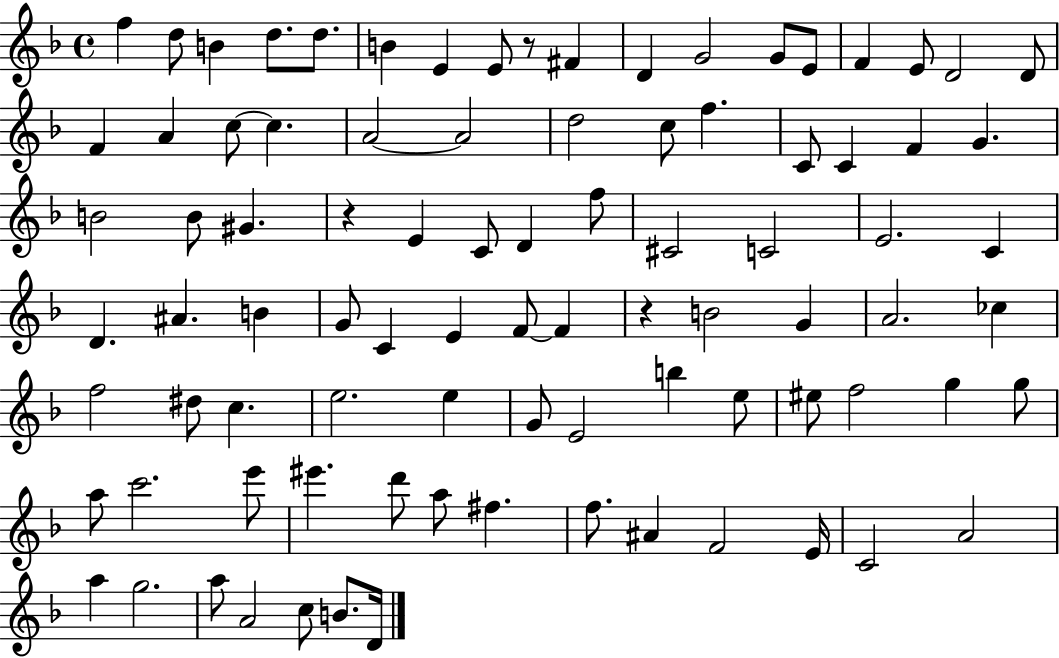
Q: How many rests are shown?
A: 3